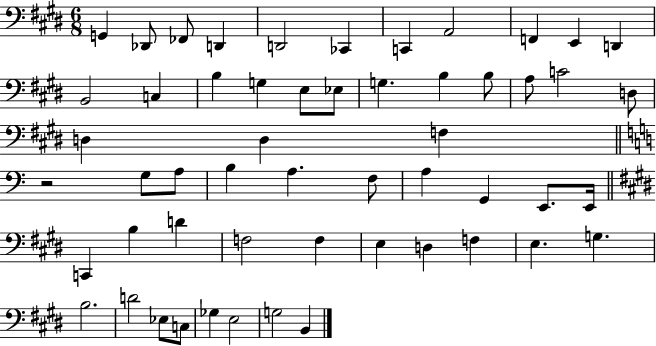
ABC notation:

X:1
T:
M:6/8
L:1/8
K:E clef=bass
=G,,2 _D,, _F,, =D,,2 | =D,,4 _C,,2 | =C,,2 A,,4 | =F,,2 E,,2 =D,,2 |
B,,4 =C,2 | B,2 =G,2 E, _E, | =G,3 B,2 B, | A, =C4 =D, |
=D,2 =D,2 =F,2 ||
K:Am clef=bass
z4 G, A, | B,2 A,3 F, | A,2 G,,2 E,,3/2 E,,/2 ||
K:E clef=bass
=C,,2 B,2 =D2 | =F,4 =F,2 | E,2 =D,2 =F,2 | E,3 =G,3 |
B,6 | =D4 _E, =C, | _G,2 E,4 | =G,4 B,,2 |]